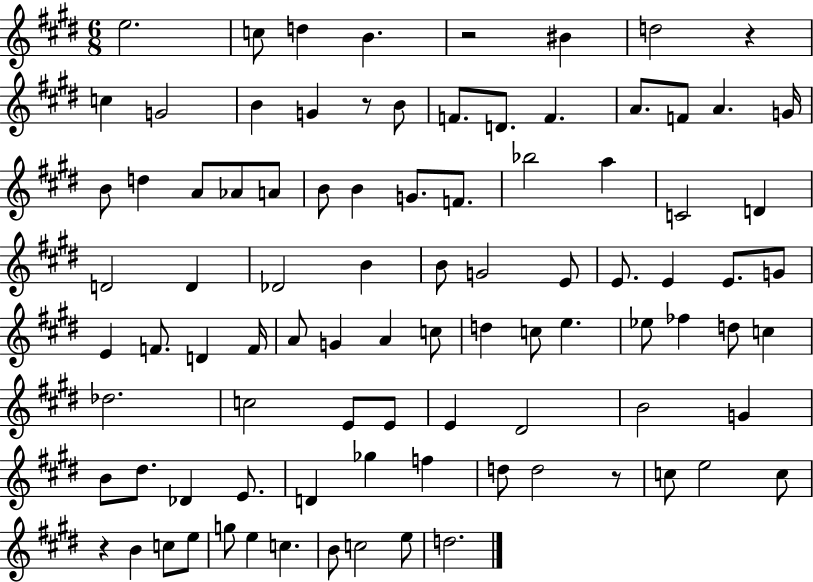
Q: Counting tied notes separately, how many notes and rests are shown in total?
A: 92